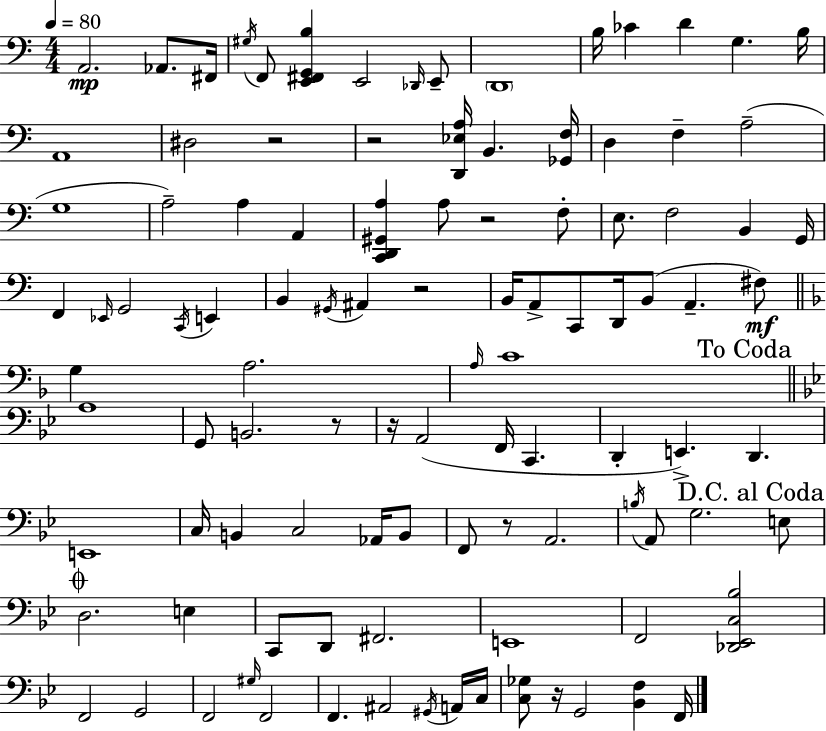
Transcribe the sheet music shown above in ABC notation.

X:1
T:
M:4/4
L:1/8
Q:1/4=80
K:Am clef=bass
!mp!A,,6 _A,,3/2 ^F,,/2 | {/^G,/2} F,, [E,,^F,,=G,,B,]2 E,,4 {_D,,/2} !tenuto!E,, | D,,8 | B,/2 _C2 D2 G,3 B,/2 |
A,,8 | ^D,4 z4 | z4 [D,,_E,A,]/2 B,,3 [_G,,F,]/2 | D,2 !tenuto!F,2 (!tenuto!A,4 |
G,8 | !tenuto!A,4) A,2 A,,2 | [C,,D,,^G,,A,]2 A, z4 .F, | E,3/2 F,4 B,,2 G,,/2 |
F,,2 {_E,,/2} G,,4 {/C,,/2} =E,,2 | B,,2 {/^G,,/2} ^A,,2 z4 | B,,/2 !accent!A,, C,, D,,/2 (B,, !tenuto!A,,3 !mf!^F,) ||
K:F clef=bass
G,2 A,6 | {A,/2} C8 "^To Coda"||
K:Bb clef=bass
A,8 | G,, =B,,6 z | z/2 (A,,4 F,,/2 C,,3 | .D,,2 !accent!=E,,3) D,,3 |
=E,,8 | C,/2 =B,,2 C,4 _A,,/2 =B,, | F,, z A,,6 | {/=B,/2} A,, G,6 =E, "^D.C. al Coda"|
!coda!D,6 =E,2 | C,, D,, ^F,,6 | =E,,8 | F,,4 [_D,,E,,C,B,]4 |
F,,4 G,,4 | F,,4 {^G,/2} F,,4 | F,,3 ^A,,4 {/^G,,/2} =A,,/2 C,/2 | [C,_G,] z/2 =G,,4 [B,,F,]2 F,,/2 |]